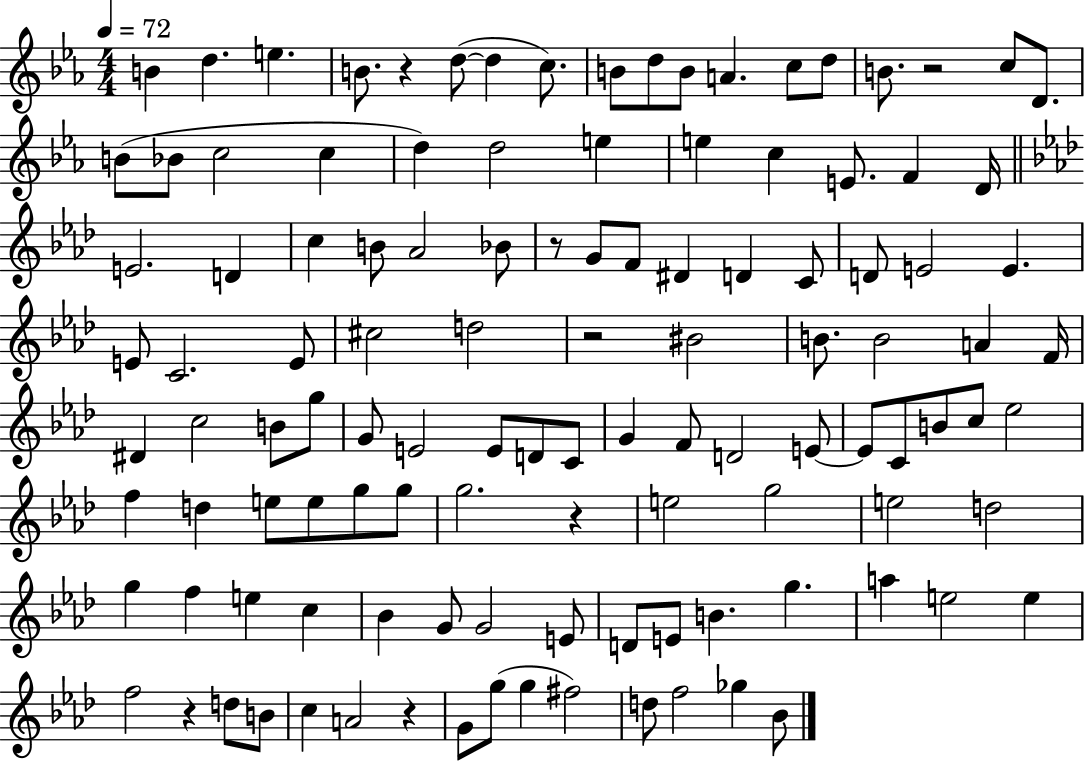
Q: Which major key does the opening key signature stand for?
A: Eb major